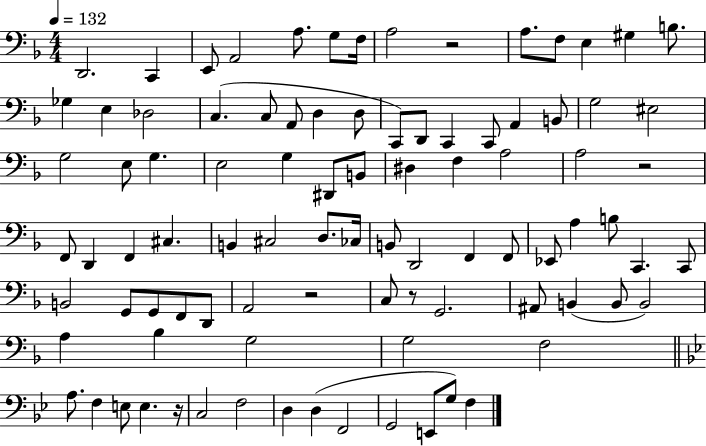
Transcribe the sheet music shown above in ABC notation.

X:1
T:
M:4/4
L:1/8
Q:1/4=132
K:F clef=bass
D,,6 C,,2 | E,, A,,4 A,3/2 G, F,/2 | A,4 z4 | A,3/2 F, E,2 ^G,2 =B,3/2 |
_G,2 E,2 _D,4 | (C,3 C, A,, D,2 D, | C,,) D,, C,,2 C,, A,,2 =B,, | G,4 ^E,4 |
G,4 E, G,3 | E,4 G,2 ^D,, =B,, | ^D,2 F,2 A,4 | A,4 z4 |
F,, D,,2 F,,2 ^C,3 | =B,,2 ^C,4 D,3/2 _C,/2 | =B,, D,,4 F,,2 F,, | _E,, A,2 =B, C,,3 C,, |
=B,,4 G,, G,, F,, D,, | A,,4 z4 | C, z G,,6 | ^A,, (=B,,2 =B,, =B,,4) |
A,2 B,2 G,4 | G,4 F,4 ||
K:Bb clef=bass
A,3/2 F,2 =E, =E,3 z/2 | C,4 F,4 | D,2 (D,2 F,,4 | G,,4 =E,, G,) F,2 |]